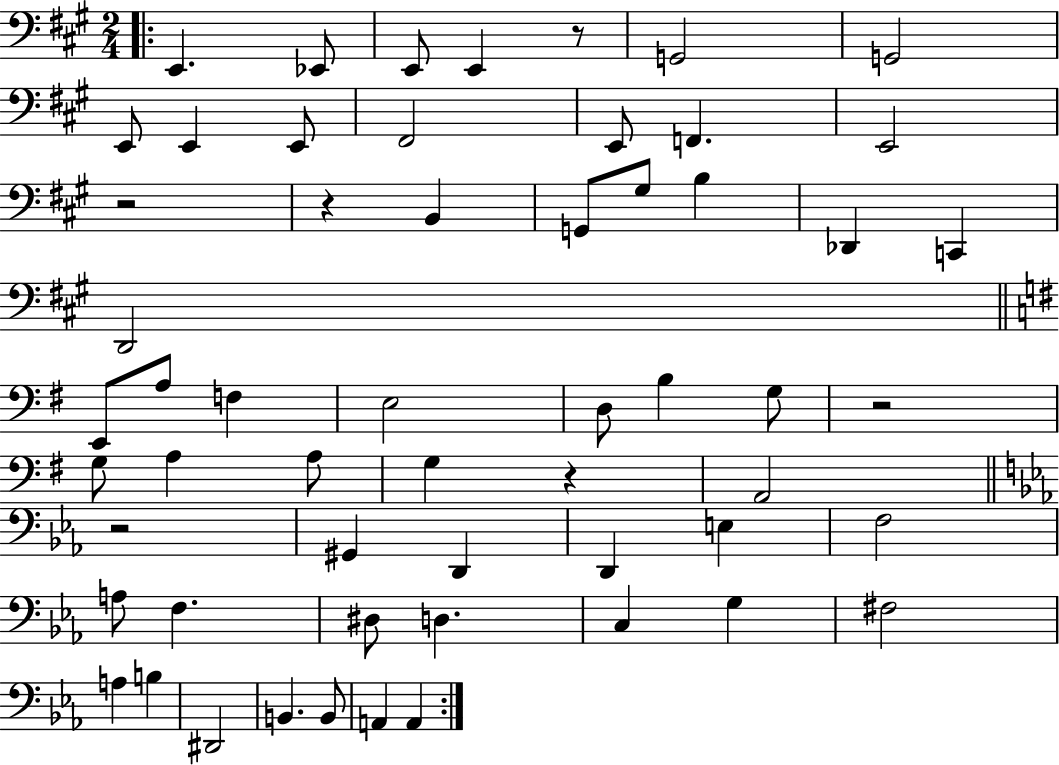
E2/q. Eb2/e E2/e E2/q R/e G2/h G2/h E2/e E2/q E2/e F#2/h E2/e F2/q. E2/h R/h R/q B2/q G2/e G#3/e B3/q Db2/q C2/q D2/h E2/e A3/e F3/q E3/h D3/e B3/q G3/e R/h G3/e A3/q A3/e G3/q R/q A2/h R/h G#2/q D2/q D2/q E3/q F3/h A3/e F3/q. D#3/e D3/q. C3/q G3/q F#3/h A3/q B3/q D#2/h B2/q. B2/e A2/q A2/q